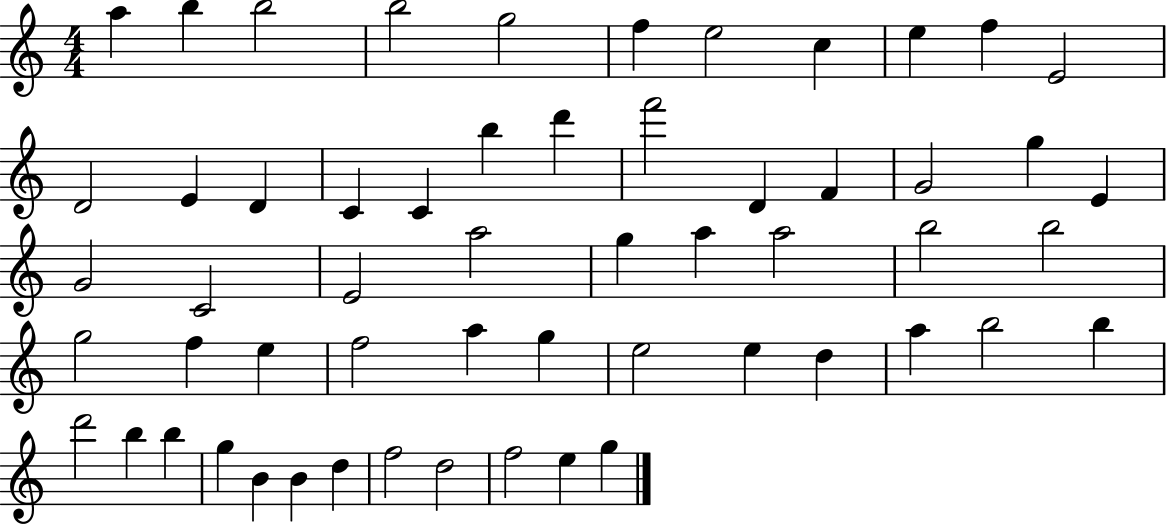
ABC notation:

X:1
T:
M:4/4
L:1/8
K:C
a2 b2 b4 | b4 g4 | f2 e4 c2 | e2 f2 E4 |
D4 E2 D2 | C2 C2 b2 d'2 | f'4 D2 F2 | G4 g2 E2 |
G4 C4 | E4 a4 | g2 a2 a4 | b4 b4 |
g4 f2 e2 | f4 a2 g2 | e4 e2 d2 | a2 b4 b2 |
d'4 b2 b2 | g2 B2 B2 d2 | f4 d4 | f4 e2 g2 |]